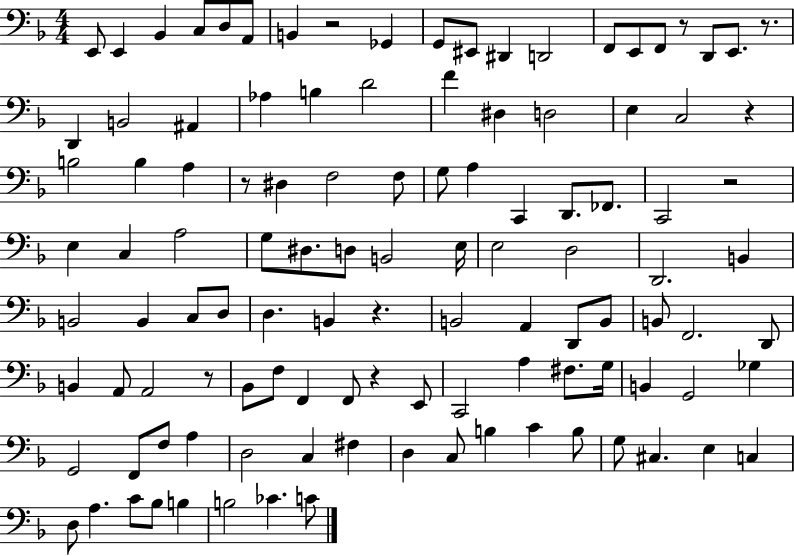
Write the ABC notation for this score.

X:1
T:
M:4/4
L:1/8
K:F clef=bass
E,, E,,2 B,,2 C, D, A,, | =B,,2 z4 _G,,2 | G,, ^E,, ^D,,2 =D,,4 | F,, E,, F,, z D,, E,,3/2 z3/2 |
D,,2 =B,,4 ^A,,2 | _A,2 =B,2 D4 | F2 ^D,2 =D,4 | E,2 C,4 z2 |
=B,4 =B,2 A,2 | z ^D,2 F,4 F, | G, A,2 C,,2 D,,3/2 _F,,3/2 | C,,4 z4 |
E,2 C,2 A,4 | G, ^D,3/2 =D, =B,,4 E,/2 | E,4 D,4 | D,,6 =B,,2 |
=B,,4 =B,,2 C, D, | D,3 =B,,2 z3 | =B,,4 A,,2 D,, =B,, | =B,, F,,6 D,, |
=B,,2 A,, A,,4 z | B,, F, F,,2 F,, z2 E,, | C,,4 A,2 ^F,3/2 G,/2 | =B,,2 G,,4 _G,2 |
G,,4 F,, F, A,2 | D,4 C,2 ^F,2 | D,2 C, =B,2 C2 =B, | G, ^C,3 E,2 =C,2 |
D, A,3 C B, =B,2 | =B,4 _C3 =C |]